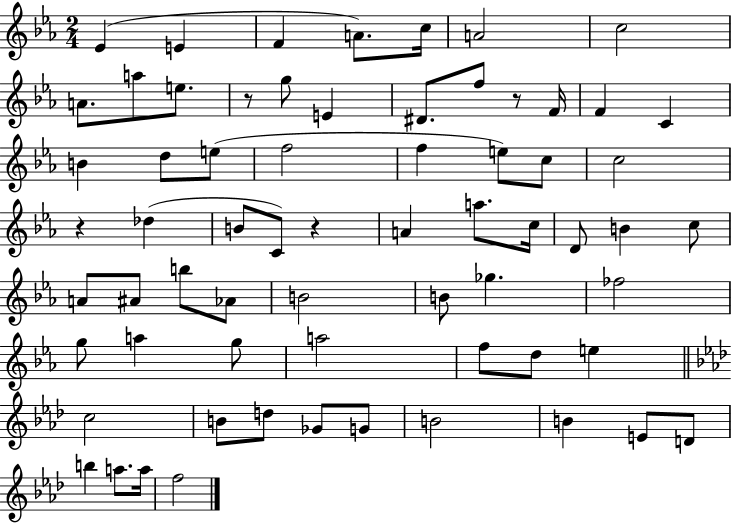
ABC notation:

X:1
T:
M:2/4
L:1/8
K:Eb
(E2 =E2 | F2 =A3/2) c/2 | =A4 | c4 |
=A3/2 =a =e3/2 | z g =E2 | ^D3/2 f z F/2 | F2 C2 |
=B2 d (=e | f4 | f2 =e) c | c4 |
z2 (_d2 | =B C) z2 | =A2 =a3/2 c/2 | D =B2 c |
=A ^A =b _A | =B4 | =B _g3 | _f4 |
g =a2 g | =a4 | f d =e2 ||
K:Ab
c4 | =B =d _G =G | =B4 | =B2 =E =D |
=b2 =a3/2 =a/2 | f4 |]